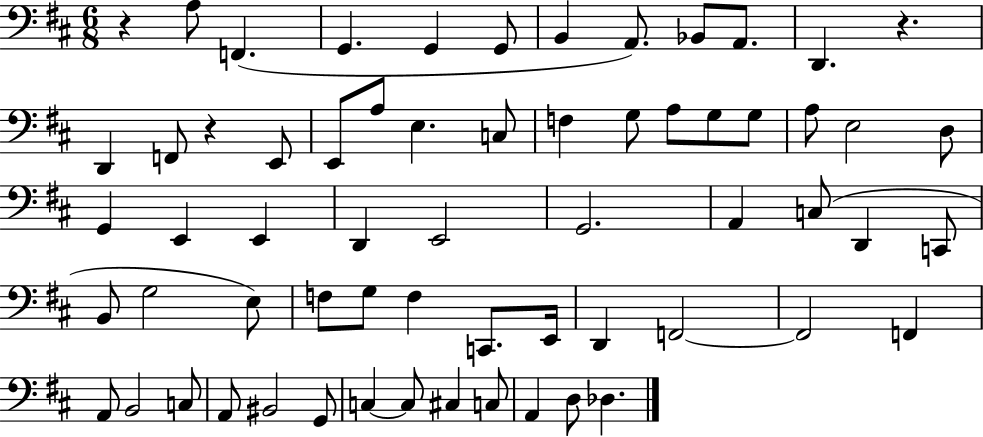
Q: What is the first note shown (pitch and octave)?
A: A3